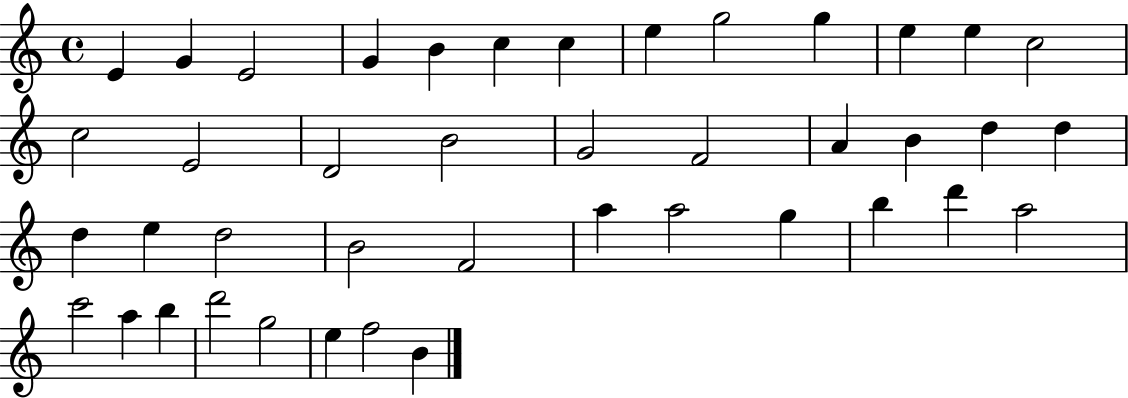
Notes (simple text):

E4/q G4/q E4/h G4/q B4/q C5/q C5/q E5/q G5/h G5/q E5/q E5/q C5/h C5/h E4/h D4/h B4/h G4/h F4/h A4/q B4/q D5/q D5/q D5/q E5/q D5/h B4/h F4/h A5/q A5/h G5/q B5/q D6/q A5/h C6/h A5/q B5/q D6/h G5/h E5/q F5/h B4/q